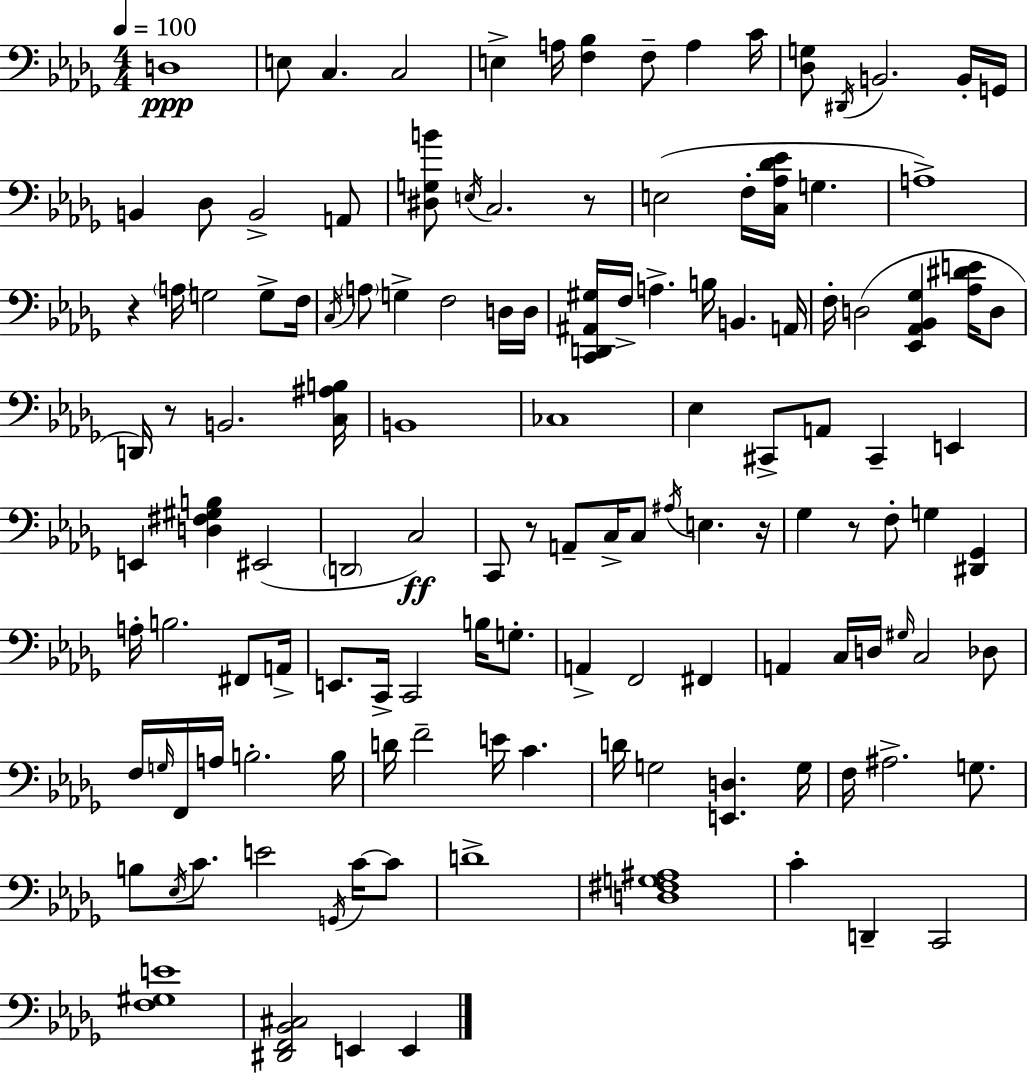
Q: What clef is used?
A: bass